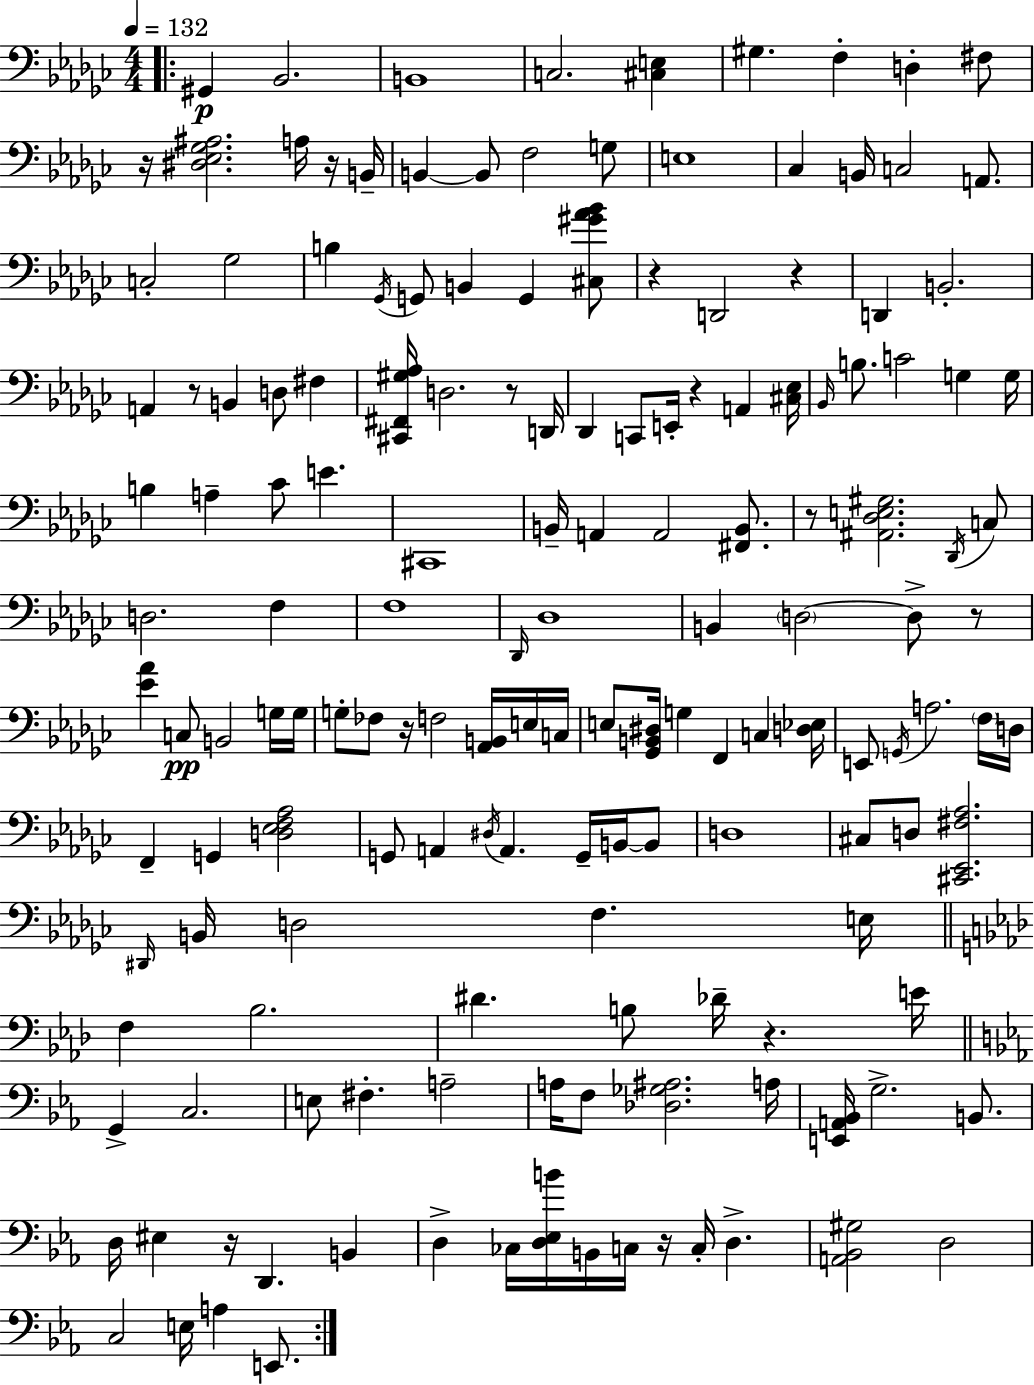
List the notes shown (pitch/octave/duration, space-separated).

G#2/q Bb2/h. B2/w C3/h. [C#3,E3]/q G#3/q. F3/q D3/q F#3/e R/s [D#3,Eb3,Gb3,A#3]/h. A3/s R/s B2/s B2/q B2/e F3/h G3/e E3/w Cb3/q B2/s C3/h A2/e. C3/h Gb3/h B3/q {Gb2/s} G2/e B2/q G2/q [C#3,G#4,Ab4,Bb4]/e R/q D2/h R/q D2/q B2/h. A2/q R/e B2/q D3/e F#3/q [C#2,F#2,G#3,Ab3]/s D3/h. R/e D2/s Db2/q C2/e E2/s R/q A2/q [C#3,Eb3]/s {Bb2/s} B3/e. C4/h G3/q G3/s B3/q A3/q Cb4/e E4/q. C#2/w B2/s A2/q A2/h [F#2,B2]/e. R/e [A#2,Db3,E3,G#3]/h. {Db2/s} C3/e D3/h. F3/q F3/w {Db2/s} Db3/w B2/q D3/h D3/e R/e [Eb4,Ab4]/q C3/e B2/h G3/s G3/s G3/e Fb3/e R/s F3/h [Ab2,B2]/s E3/s C3/s E3/e [Gb2,B2,D#3]/s G3/q F2/q C3/q [D3,Eb3]/s E2/e {G2/s} A3/h. F3/s D3/s F2/q G2/q [D3,Eb3,F3,Ab3]/h G2/e A2/q {D#3/s} A2/q. G2/s B2/s B2/e D3/w C#3/e D3/e [C#2,Eb2,F#3,Ab3]/h. {D#2/s} B2/s D3/h F3/q. E3/s F3/q Bb3/h. D#4/q. B3/e Db4/s R/q. E4/s G2/q C3/h. E3/e F#3/q. A3/h A3/s F3/e [Db3,Gb3,A#3]/h. A3/s [E2,A2,Bb2]/s G3/h. B2/e. D3/s E#3/q R/s D2/q. B2/q D3/q Cb3/s [D3,Eb3,B4]/s B2/s C3/s R/s C3/s D3/q. [A2,Bb2,G#3]/h D3/h C3/h E3/s A3/q E2/e.